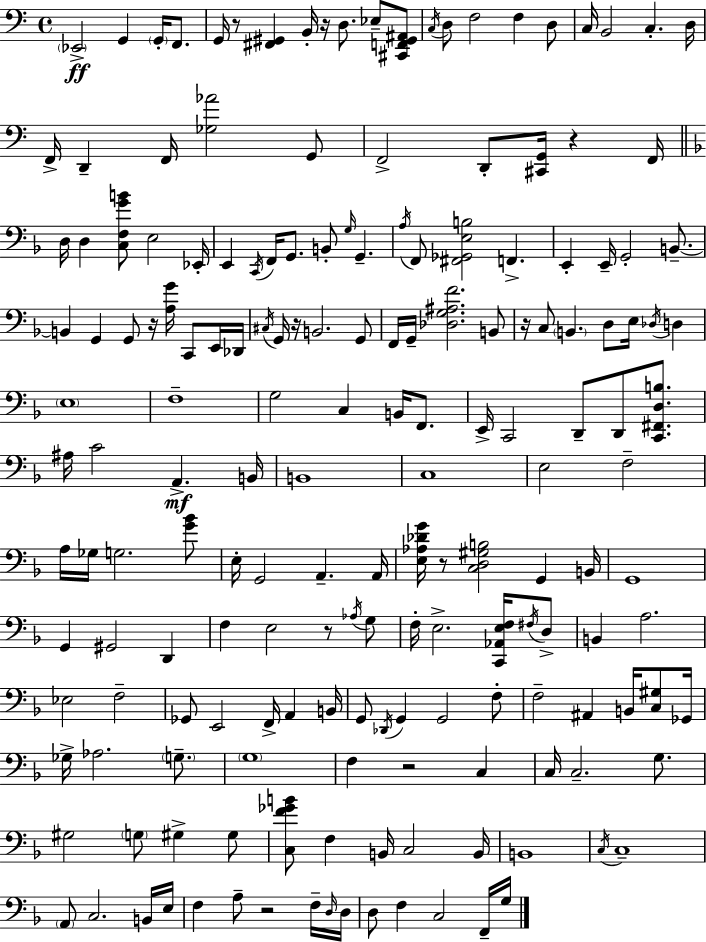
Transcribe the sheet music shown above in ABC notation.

X:1
T:
M:C
L:1/8
K:Am clef=bass
!ff!!accent!_E,,4 G,,2 .G,,/2 F,,3/2 | G,,/2 z [^F,,^G,,]2 .B,,/2 z/2 D,3/2 !tenuto!_E, [^C,,=F,,^G,,^A,,] | {/C,/2} D, F,4 F,2 D, | C,/2 B,,4 .C,3 D,/2 |
!accent!F,,/2 !tenuto!D,,2 F,,/2 [_G,_A]4 =G,, | !accent!F,,4 .D,, [^C,,G,,]/2 z2 F,,/2 ||
K:F clef=bass
D,/2 D,2 [C,F,G=B] E,4 ._E,,/2 | E,,2 {/C,,/2} F,,/2 G,,3/2 .=B,, {G,/2} !tenuto!G,,3 | {/A,/2} F,, [^F,,_G,,E,=B,]4 !accent!=F,,3 | .E,,2 !tenuto!E,,/2 .G,,4 !tenuto!=B,,3/2- |
=B,,2 G,,2 G,, z/2 [A,G]/2 C,, E,,/2 _D,,/2 | {/^C,/2} G,,/2 z/2 =B,,6 G,, | F,,/2 !tenuto!G,,/2 [_D,G,^A,F]6 =B,, | z/2 C, =B,,3 D, E,/2 {/_D,/2} =D,2 |
E,8 | !tenuto!F,8 | G,4 C,2 =B,,/2 F,,3/2 | !accent!E,,/2 C,,4 !tenuto!D,, D,, [C,,^F,,D,=B,]3/2 |
^A,/2 C4 !mf!!accent!=A,,3 =B,,/2 | =B,,8 | C,8 | E,4 !tenuto!F,4 |
A,/2 _G,/2 =G,6 [=GB] | .E,/2 G,,4 !tenuto!A,,3 A,,/2 | [E,_A,_DG]/2 z [C,=D,^G,=B,]4 =G,,2 =B,,/2 | G,,8 |
G,,2 ^G,,4 D,,2 | F,2 E,4 z {/_A,/2} G, | .F,/2 !accent!E,6 [C,,_A,,E,F,]/2 {/^F,/2} !accent!D, | =B,,2 A,6 |
_E,4 !tenuto!F,4 | _G,, E,,4 !accent!F,,/2 A,,2 =B,,/2 | G,, {/_D,,/2} G,,2 G,,4 .F, | !tenuto!F,4 ^A,,2 =B,,/2 [C,^G,] _G,,/2 |
!accent!_G,/2 _A,6 !tenuto!=G,3/2 | G,8 | F,2 z4 C,2 | C,/2 !tenuto!C,6 G,3/2 |
^G,4 =G, !accent!^G,2 ^G, | [C,F_G=B] F,2 =B,,/2 C,4 =B,,/2 | =B,,8 | {/C,/2} !tenuto!C,8 |
A,, C,6 =B,,/2 E,/2 | F,2 !tenuto!A, z4 !tenuto!F,/2 {D,/2} D,/2 | D, F,2 C,4 !tenuto!F,,/2 G,/2 |]